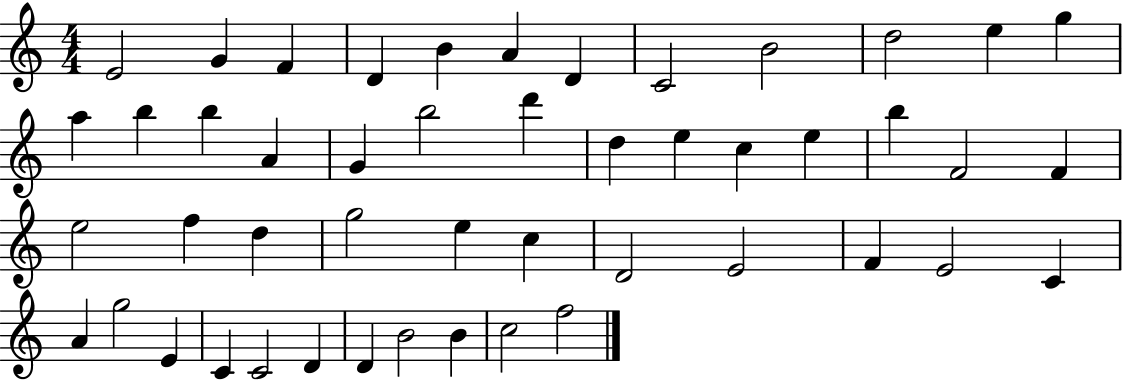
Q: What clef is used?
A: treble